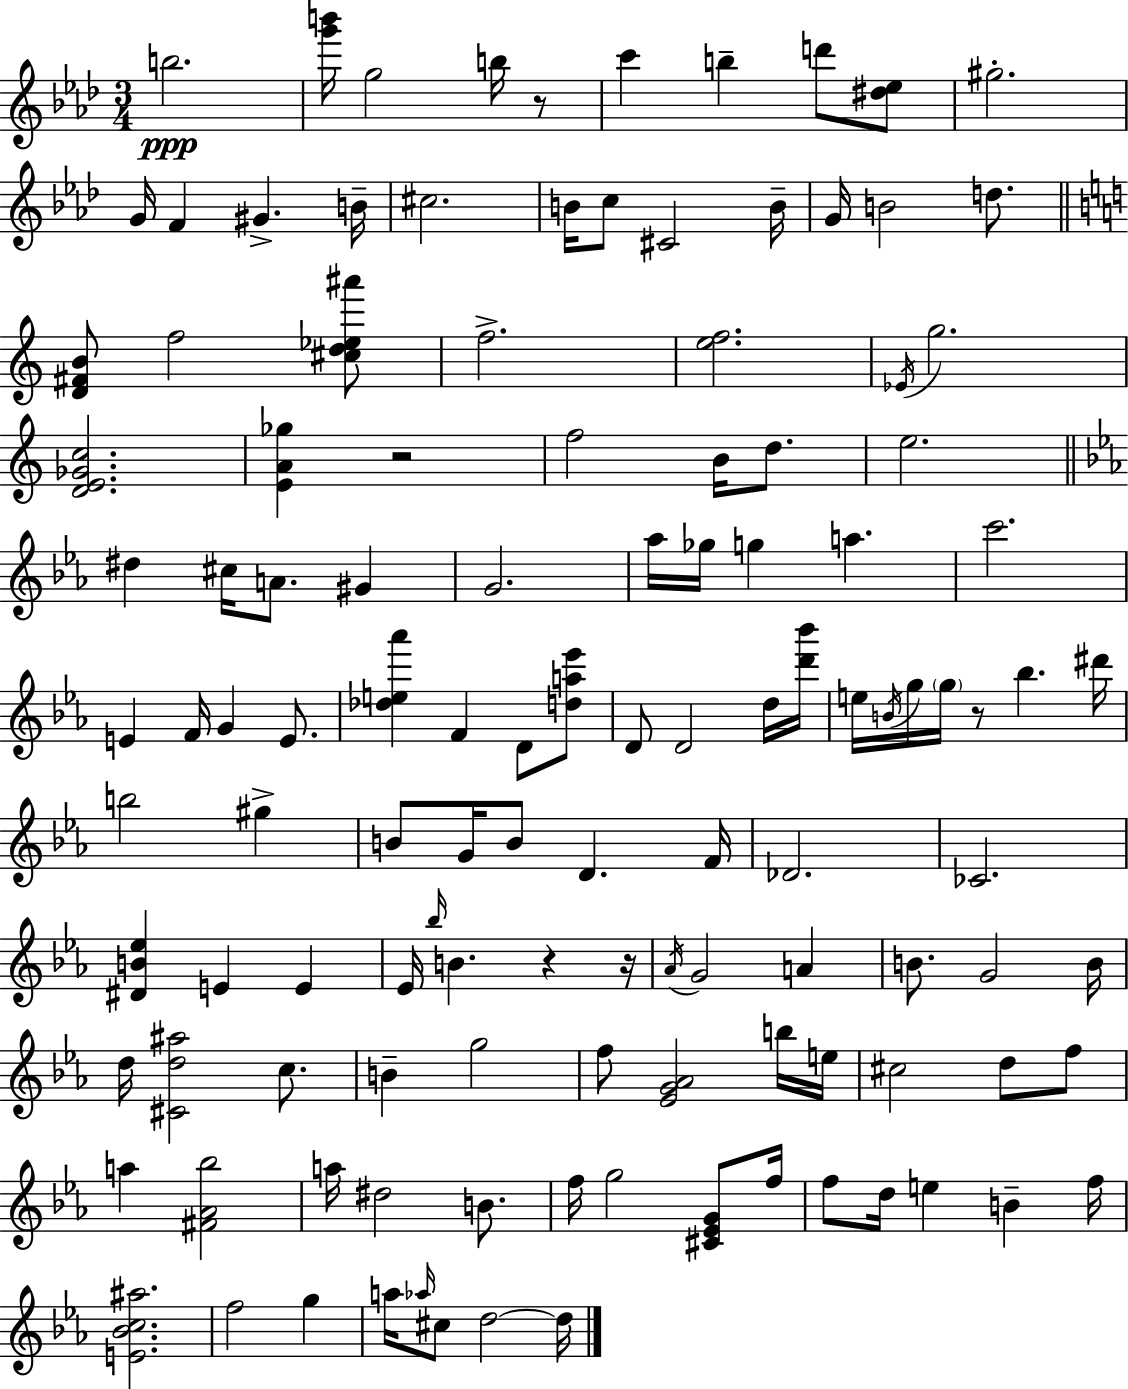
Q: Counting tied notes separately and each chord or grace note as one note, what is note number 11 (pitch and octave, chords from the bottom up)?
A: F4